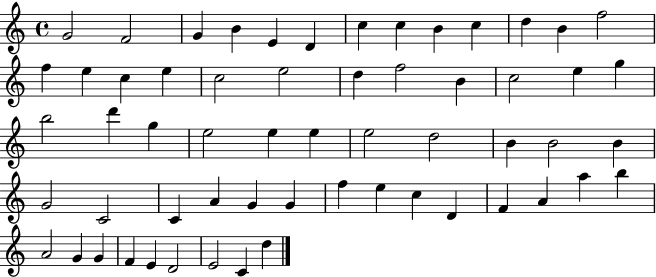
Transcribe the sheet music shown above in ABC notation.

X:1
T:
M:C
L:1/8
K:C
G4 F4 | G2 B2 E2 D2 | c2 c2 B2 c2 | d2 B2 f4 |
f2 e2 c2 e2 | c4 e4 | d2 f4 B2 | c4 e2 g2 |
b4 d'2 g2 | e4 e2 e2 | e4 d4 | B2 B4 B2 |
G4 C4 | C2 A2 G2 G2 | f2 e2 c2 D2 | F2 A2 a2 b2 |
A4 G2 G2 | F2 E2 D4 | E4 C2 d2 |]